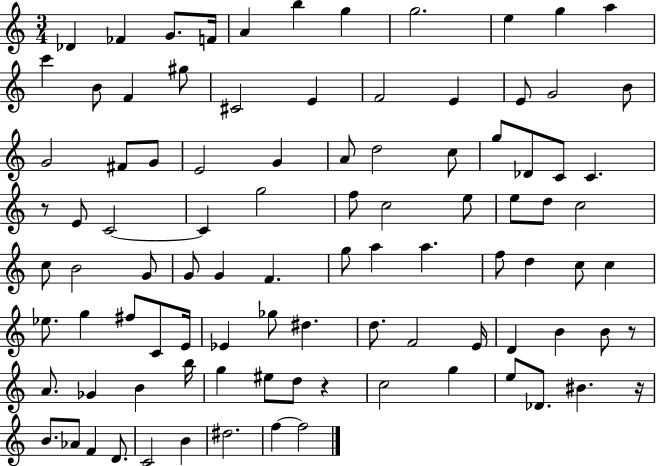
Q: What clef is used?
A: treble